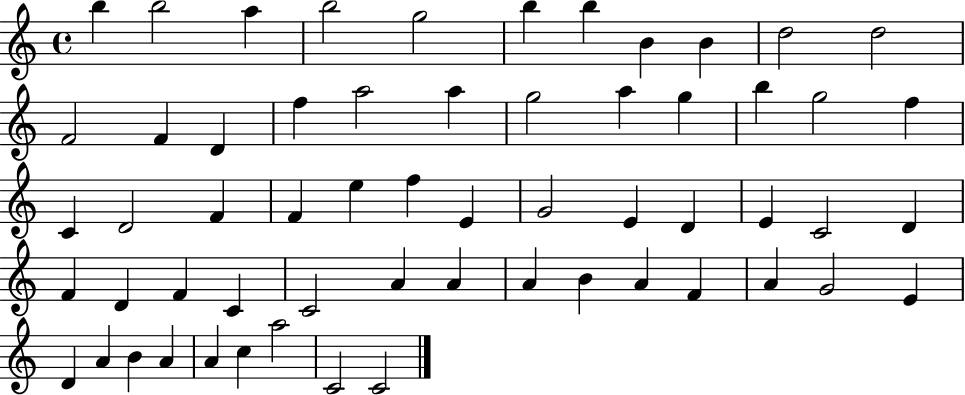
B5/q B5/h A5/q B5/h G5/h B5/q B5/q B4/q B4/q D5/h D5/h F4/h F4/q D4/q F5/q A5/h A5/q G5/h A5/q G5/q B5/q G5/h F5/q C4/q D4/h F4/q F4/q E5/q F5/q E4/q G4/h E4/q D4/q E4/q C4/h D4/q F4/q D4/q F4/q C4/q C4/h A4/q A4/q A4/q B4/q A4/q F4/q A4/q G4/h E4/q D4/q A4/q B4/q A4/q A4/q C5/q A5/h C4/h C4/h